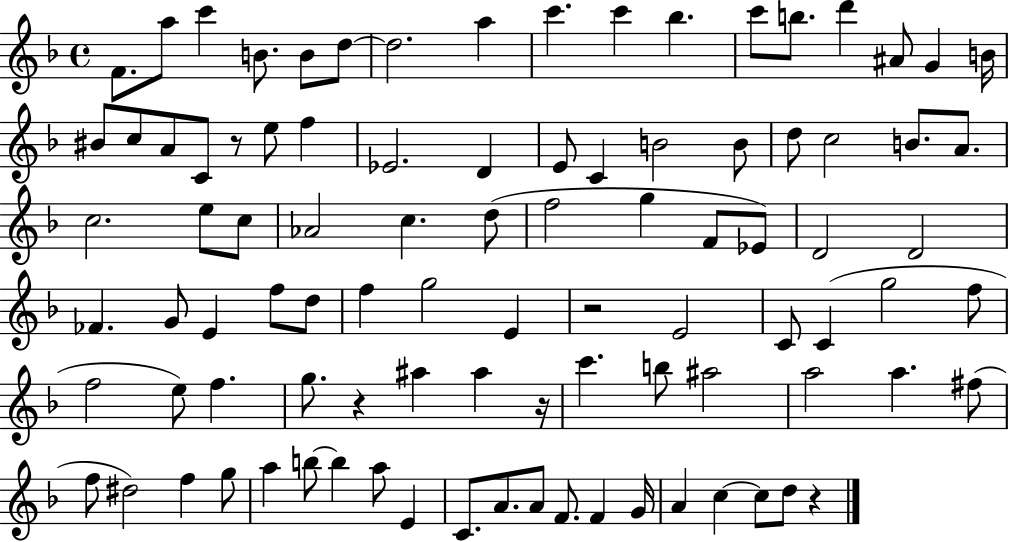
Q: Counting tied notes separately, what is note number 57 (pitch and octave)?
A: G5